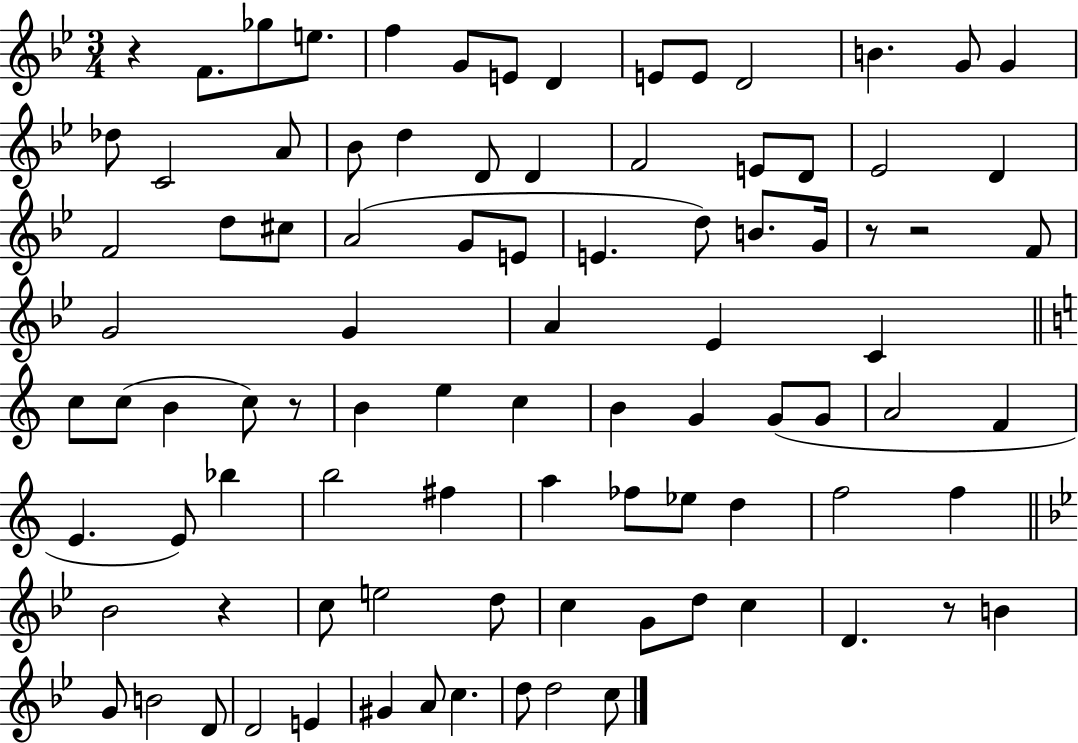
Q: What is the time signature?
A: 3/4